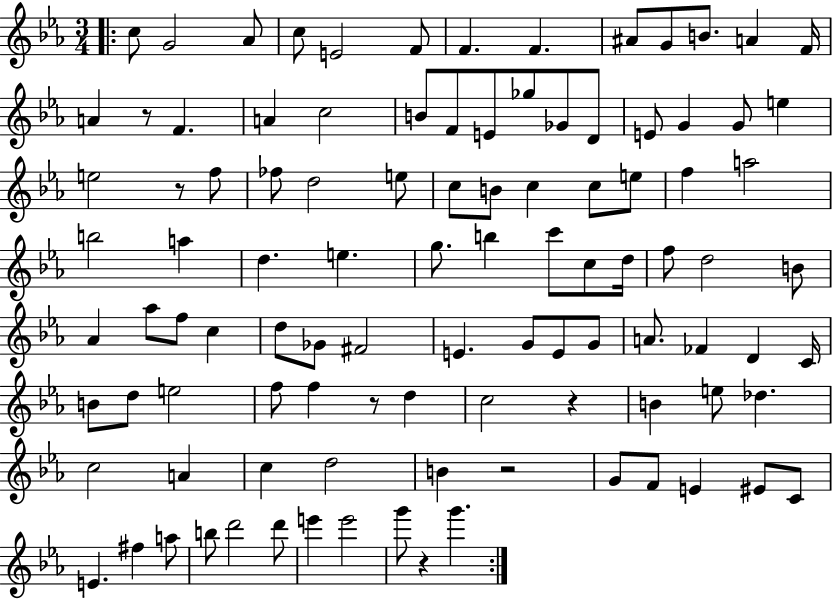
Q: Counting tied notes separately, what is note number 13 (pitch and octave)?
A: F4